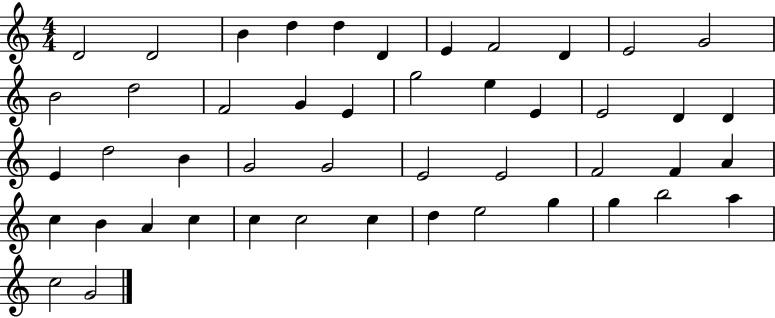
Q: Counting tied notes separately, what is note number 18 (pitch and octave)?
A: E5